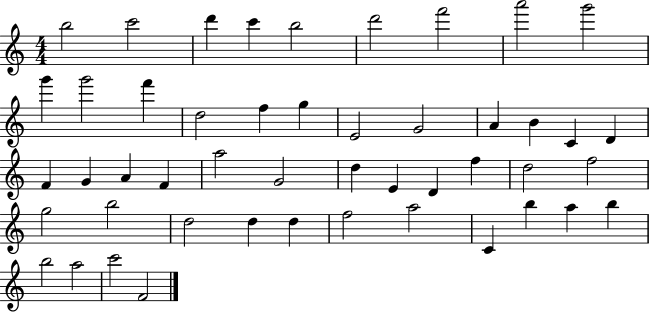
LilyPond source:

{
  \clef treble
  \numericTimeSignature
  \time 4/4
  \key c \major
  b''2 c'''2 | d'''4 c'''4 b''2 | d'''2 f'''2 | a'''2 g'''2 | \break g'''4 g'''2 f'''4 | d''2 f''4 g''4 | e'2 g'2 | a'4 b'4 c'4 d'4 | \break f'4 g'4 a'4 f'4 | a''2 g'2 | d''4 e'4 d'4 f''4 | d''2 f''2 | \break g''2 b''2 | d''2 d''4 d''4 | f''2 a''2 | c'4 b''4 a''4 b''4 | \break b''2 a''2 | c'''2 f'2 | \bar "|."
}